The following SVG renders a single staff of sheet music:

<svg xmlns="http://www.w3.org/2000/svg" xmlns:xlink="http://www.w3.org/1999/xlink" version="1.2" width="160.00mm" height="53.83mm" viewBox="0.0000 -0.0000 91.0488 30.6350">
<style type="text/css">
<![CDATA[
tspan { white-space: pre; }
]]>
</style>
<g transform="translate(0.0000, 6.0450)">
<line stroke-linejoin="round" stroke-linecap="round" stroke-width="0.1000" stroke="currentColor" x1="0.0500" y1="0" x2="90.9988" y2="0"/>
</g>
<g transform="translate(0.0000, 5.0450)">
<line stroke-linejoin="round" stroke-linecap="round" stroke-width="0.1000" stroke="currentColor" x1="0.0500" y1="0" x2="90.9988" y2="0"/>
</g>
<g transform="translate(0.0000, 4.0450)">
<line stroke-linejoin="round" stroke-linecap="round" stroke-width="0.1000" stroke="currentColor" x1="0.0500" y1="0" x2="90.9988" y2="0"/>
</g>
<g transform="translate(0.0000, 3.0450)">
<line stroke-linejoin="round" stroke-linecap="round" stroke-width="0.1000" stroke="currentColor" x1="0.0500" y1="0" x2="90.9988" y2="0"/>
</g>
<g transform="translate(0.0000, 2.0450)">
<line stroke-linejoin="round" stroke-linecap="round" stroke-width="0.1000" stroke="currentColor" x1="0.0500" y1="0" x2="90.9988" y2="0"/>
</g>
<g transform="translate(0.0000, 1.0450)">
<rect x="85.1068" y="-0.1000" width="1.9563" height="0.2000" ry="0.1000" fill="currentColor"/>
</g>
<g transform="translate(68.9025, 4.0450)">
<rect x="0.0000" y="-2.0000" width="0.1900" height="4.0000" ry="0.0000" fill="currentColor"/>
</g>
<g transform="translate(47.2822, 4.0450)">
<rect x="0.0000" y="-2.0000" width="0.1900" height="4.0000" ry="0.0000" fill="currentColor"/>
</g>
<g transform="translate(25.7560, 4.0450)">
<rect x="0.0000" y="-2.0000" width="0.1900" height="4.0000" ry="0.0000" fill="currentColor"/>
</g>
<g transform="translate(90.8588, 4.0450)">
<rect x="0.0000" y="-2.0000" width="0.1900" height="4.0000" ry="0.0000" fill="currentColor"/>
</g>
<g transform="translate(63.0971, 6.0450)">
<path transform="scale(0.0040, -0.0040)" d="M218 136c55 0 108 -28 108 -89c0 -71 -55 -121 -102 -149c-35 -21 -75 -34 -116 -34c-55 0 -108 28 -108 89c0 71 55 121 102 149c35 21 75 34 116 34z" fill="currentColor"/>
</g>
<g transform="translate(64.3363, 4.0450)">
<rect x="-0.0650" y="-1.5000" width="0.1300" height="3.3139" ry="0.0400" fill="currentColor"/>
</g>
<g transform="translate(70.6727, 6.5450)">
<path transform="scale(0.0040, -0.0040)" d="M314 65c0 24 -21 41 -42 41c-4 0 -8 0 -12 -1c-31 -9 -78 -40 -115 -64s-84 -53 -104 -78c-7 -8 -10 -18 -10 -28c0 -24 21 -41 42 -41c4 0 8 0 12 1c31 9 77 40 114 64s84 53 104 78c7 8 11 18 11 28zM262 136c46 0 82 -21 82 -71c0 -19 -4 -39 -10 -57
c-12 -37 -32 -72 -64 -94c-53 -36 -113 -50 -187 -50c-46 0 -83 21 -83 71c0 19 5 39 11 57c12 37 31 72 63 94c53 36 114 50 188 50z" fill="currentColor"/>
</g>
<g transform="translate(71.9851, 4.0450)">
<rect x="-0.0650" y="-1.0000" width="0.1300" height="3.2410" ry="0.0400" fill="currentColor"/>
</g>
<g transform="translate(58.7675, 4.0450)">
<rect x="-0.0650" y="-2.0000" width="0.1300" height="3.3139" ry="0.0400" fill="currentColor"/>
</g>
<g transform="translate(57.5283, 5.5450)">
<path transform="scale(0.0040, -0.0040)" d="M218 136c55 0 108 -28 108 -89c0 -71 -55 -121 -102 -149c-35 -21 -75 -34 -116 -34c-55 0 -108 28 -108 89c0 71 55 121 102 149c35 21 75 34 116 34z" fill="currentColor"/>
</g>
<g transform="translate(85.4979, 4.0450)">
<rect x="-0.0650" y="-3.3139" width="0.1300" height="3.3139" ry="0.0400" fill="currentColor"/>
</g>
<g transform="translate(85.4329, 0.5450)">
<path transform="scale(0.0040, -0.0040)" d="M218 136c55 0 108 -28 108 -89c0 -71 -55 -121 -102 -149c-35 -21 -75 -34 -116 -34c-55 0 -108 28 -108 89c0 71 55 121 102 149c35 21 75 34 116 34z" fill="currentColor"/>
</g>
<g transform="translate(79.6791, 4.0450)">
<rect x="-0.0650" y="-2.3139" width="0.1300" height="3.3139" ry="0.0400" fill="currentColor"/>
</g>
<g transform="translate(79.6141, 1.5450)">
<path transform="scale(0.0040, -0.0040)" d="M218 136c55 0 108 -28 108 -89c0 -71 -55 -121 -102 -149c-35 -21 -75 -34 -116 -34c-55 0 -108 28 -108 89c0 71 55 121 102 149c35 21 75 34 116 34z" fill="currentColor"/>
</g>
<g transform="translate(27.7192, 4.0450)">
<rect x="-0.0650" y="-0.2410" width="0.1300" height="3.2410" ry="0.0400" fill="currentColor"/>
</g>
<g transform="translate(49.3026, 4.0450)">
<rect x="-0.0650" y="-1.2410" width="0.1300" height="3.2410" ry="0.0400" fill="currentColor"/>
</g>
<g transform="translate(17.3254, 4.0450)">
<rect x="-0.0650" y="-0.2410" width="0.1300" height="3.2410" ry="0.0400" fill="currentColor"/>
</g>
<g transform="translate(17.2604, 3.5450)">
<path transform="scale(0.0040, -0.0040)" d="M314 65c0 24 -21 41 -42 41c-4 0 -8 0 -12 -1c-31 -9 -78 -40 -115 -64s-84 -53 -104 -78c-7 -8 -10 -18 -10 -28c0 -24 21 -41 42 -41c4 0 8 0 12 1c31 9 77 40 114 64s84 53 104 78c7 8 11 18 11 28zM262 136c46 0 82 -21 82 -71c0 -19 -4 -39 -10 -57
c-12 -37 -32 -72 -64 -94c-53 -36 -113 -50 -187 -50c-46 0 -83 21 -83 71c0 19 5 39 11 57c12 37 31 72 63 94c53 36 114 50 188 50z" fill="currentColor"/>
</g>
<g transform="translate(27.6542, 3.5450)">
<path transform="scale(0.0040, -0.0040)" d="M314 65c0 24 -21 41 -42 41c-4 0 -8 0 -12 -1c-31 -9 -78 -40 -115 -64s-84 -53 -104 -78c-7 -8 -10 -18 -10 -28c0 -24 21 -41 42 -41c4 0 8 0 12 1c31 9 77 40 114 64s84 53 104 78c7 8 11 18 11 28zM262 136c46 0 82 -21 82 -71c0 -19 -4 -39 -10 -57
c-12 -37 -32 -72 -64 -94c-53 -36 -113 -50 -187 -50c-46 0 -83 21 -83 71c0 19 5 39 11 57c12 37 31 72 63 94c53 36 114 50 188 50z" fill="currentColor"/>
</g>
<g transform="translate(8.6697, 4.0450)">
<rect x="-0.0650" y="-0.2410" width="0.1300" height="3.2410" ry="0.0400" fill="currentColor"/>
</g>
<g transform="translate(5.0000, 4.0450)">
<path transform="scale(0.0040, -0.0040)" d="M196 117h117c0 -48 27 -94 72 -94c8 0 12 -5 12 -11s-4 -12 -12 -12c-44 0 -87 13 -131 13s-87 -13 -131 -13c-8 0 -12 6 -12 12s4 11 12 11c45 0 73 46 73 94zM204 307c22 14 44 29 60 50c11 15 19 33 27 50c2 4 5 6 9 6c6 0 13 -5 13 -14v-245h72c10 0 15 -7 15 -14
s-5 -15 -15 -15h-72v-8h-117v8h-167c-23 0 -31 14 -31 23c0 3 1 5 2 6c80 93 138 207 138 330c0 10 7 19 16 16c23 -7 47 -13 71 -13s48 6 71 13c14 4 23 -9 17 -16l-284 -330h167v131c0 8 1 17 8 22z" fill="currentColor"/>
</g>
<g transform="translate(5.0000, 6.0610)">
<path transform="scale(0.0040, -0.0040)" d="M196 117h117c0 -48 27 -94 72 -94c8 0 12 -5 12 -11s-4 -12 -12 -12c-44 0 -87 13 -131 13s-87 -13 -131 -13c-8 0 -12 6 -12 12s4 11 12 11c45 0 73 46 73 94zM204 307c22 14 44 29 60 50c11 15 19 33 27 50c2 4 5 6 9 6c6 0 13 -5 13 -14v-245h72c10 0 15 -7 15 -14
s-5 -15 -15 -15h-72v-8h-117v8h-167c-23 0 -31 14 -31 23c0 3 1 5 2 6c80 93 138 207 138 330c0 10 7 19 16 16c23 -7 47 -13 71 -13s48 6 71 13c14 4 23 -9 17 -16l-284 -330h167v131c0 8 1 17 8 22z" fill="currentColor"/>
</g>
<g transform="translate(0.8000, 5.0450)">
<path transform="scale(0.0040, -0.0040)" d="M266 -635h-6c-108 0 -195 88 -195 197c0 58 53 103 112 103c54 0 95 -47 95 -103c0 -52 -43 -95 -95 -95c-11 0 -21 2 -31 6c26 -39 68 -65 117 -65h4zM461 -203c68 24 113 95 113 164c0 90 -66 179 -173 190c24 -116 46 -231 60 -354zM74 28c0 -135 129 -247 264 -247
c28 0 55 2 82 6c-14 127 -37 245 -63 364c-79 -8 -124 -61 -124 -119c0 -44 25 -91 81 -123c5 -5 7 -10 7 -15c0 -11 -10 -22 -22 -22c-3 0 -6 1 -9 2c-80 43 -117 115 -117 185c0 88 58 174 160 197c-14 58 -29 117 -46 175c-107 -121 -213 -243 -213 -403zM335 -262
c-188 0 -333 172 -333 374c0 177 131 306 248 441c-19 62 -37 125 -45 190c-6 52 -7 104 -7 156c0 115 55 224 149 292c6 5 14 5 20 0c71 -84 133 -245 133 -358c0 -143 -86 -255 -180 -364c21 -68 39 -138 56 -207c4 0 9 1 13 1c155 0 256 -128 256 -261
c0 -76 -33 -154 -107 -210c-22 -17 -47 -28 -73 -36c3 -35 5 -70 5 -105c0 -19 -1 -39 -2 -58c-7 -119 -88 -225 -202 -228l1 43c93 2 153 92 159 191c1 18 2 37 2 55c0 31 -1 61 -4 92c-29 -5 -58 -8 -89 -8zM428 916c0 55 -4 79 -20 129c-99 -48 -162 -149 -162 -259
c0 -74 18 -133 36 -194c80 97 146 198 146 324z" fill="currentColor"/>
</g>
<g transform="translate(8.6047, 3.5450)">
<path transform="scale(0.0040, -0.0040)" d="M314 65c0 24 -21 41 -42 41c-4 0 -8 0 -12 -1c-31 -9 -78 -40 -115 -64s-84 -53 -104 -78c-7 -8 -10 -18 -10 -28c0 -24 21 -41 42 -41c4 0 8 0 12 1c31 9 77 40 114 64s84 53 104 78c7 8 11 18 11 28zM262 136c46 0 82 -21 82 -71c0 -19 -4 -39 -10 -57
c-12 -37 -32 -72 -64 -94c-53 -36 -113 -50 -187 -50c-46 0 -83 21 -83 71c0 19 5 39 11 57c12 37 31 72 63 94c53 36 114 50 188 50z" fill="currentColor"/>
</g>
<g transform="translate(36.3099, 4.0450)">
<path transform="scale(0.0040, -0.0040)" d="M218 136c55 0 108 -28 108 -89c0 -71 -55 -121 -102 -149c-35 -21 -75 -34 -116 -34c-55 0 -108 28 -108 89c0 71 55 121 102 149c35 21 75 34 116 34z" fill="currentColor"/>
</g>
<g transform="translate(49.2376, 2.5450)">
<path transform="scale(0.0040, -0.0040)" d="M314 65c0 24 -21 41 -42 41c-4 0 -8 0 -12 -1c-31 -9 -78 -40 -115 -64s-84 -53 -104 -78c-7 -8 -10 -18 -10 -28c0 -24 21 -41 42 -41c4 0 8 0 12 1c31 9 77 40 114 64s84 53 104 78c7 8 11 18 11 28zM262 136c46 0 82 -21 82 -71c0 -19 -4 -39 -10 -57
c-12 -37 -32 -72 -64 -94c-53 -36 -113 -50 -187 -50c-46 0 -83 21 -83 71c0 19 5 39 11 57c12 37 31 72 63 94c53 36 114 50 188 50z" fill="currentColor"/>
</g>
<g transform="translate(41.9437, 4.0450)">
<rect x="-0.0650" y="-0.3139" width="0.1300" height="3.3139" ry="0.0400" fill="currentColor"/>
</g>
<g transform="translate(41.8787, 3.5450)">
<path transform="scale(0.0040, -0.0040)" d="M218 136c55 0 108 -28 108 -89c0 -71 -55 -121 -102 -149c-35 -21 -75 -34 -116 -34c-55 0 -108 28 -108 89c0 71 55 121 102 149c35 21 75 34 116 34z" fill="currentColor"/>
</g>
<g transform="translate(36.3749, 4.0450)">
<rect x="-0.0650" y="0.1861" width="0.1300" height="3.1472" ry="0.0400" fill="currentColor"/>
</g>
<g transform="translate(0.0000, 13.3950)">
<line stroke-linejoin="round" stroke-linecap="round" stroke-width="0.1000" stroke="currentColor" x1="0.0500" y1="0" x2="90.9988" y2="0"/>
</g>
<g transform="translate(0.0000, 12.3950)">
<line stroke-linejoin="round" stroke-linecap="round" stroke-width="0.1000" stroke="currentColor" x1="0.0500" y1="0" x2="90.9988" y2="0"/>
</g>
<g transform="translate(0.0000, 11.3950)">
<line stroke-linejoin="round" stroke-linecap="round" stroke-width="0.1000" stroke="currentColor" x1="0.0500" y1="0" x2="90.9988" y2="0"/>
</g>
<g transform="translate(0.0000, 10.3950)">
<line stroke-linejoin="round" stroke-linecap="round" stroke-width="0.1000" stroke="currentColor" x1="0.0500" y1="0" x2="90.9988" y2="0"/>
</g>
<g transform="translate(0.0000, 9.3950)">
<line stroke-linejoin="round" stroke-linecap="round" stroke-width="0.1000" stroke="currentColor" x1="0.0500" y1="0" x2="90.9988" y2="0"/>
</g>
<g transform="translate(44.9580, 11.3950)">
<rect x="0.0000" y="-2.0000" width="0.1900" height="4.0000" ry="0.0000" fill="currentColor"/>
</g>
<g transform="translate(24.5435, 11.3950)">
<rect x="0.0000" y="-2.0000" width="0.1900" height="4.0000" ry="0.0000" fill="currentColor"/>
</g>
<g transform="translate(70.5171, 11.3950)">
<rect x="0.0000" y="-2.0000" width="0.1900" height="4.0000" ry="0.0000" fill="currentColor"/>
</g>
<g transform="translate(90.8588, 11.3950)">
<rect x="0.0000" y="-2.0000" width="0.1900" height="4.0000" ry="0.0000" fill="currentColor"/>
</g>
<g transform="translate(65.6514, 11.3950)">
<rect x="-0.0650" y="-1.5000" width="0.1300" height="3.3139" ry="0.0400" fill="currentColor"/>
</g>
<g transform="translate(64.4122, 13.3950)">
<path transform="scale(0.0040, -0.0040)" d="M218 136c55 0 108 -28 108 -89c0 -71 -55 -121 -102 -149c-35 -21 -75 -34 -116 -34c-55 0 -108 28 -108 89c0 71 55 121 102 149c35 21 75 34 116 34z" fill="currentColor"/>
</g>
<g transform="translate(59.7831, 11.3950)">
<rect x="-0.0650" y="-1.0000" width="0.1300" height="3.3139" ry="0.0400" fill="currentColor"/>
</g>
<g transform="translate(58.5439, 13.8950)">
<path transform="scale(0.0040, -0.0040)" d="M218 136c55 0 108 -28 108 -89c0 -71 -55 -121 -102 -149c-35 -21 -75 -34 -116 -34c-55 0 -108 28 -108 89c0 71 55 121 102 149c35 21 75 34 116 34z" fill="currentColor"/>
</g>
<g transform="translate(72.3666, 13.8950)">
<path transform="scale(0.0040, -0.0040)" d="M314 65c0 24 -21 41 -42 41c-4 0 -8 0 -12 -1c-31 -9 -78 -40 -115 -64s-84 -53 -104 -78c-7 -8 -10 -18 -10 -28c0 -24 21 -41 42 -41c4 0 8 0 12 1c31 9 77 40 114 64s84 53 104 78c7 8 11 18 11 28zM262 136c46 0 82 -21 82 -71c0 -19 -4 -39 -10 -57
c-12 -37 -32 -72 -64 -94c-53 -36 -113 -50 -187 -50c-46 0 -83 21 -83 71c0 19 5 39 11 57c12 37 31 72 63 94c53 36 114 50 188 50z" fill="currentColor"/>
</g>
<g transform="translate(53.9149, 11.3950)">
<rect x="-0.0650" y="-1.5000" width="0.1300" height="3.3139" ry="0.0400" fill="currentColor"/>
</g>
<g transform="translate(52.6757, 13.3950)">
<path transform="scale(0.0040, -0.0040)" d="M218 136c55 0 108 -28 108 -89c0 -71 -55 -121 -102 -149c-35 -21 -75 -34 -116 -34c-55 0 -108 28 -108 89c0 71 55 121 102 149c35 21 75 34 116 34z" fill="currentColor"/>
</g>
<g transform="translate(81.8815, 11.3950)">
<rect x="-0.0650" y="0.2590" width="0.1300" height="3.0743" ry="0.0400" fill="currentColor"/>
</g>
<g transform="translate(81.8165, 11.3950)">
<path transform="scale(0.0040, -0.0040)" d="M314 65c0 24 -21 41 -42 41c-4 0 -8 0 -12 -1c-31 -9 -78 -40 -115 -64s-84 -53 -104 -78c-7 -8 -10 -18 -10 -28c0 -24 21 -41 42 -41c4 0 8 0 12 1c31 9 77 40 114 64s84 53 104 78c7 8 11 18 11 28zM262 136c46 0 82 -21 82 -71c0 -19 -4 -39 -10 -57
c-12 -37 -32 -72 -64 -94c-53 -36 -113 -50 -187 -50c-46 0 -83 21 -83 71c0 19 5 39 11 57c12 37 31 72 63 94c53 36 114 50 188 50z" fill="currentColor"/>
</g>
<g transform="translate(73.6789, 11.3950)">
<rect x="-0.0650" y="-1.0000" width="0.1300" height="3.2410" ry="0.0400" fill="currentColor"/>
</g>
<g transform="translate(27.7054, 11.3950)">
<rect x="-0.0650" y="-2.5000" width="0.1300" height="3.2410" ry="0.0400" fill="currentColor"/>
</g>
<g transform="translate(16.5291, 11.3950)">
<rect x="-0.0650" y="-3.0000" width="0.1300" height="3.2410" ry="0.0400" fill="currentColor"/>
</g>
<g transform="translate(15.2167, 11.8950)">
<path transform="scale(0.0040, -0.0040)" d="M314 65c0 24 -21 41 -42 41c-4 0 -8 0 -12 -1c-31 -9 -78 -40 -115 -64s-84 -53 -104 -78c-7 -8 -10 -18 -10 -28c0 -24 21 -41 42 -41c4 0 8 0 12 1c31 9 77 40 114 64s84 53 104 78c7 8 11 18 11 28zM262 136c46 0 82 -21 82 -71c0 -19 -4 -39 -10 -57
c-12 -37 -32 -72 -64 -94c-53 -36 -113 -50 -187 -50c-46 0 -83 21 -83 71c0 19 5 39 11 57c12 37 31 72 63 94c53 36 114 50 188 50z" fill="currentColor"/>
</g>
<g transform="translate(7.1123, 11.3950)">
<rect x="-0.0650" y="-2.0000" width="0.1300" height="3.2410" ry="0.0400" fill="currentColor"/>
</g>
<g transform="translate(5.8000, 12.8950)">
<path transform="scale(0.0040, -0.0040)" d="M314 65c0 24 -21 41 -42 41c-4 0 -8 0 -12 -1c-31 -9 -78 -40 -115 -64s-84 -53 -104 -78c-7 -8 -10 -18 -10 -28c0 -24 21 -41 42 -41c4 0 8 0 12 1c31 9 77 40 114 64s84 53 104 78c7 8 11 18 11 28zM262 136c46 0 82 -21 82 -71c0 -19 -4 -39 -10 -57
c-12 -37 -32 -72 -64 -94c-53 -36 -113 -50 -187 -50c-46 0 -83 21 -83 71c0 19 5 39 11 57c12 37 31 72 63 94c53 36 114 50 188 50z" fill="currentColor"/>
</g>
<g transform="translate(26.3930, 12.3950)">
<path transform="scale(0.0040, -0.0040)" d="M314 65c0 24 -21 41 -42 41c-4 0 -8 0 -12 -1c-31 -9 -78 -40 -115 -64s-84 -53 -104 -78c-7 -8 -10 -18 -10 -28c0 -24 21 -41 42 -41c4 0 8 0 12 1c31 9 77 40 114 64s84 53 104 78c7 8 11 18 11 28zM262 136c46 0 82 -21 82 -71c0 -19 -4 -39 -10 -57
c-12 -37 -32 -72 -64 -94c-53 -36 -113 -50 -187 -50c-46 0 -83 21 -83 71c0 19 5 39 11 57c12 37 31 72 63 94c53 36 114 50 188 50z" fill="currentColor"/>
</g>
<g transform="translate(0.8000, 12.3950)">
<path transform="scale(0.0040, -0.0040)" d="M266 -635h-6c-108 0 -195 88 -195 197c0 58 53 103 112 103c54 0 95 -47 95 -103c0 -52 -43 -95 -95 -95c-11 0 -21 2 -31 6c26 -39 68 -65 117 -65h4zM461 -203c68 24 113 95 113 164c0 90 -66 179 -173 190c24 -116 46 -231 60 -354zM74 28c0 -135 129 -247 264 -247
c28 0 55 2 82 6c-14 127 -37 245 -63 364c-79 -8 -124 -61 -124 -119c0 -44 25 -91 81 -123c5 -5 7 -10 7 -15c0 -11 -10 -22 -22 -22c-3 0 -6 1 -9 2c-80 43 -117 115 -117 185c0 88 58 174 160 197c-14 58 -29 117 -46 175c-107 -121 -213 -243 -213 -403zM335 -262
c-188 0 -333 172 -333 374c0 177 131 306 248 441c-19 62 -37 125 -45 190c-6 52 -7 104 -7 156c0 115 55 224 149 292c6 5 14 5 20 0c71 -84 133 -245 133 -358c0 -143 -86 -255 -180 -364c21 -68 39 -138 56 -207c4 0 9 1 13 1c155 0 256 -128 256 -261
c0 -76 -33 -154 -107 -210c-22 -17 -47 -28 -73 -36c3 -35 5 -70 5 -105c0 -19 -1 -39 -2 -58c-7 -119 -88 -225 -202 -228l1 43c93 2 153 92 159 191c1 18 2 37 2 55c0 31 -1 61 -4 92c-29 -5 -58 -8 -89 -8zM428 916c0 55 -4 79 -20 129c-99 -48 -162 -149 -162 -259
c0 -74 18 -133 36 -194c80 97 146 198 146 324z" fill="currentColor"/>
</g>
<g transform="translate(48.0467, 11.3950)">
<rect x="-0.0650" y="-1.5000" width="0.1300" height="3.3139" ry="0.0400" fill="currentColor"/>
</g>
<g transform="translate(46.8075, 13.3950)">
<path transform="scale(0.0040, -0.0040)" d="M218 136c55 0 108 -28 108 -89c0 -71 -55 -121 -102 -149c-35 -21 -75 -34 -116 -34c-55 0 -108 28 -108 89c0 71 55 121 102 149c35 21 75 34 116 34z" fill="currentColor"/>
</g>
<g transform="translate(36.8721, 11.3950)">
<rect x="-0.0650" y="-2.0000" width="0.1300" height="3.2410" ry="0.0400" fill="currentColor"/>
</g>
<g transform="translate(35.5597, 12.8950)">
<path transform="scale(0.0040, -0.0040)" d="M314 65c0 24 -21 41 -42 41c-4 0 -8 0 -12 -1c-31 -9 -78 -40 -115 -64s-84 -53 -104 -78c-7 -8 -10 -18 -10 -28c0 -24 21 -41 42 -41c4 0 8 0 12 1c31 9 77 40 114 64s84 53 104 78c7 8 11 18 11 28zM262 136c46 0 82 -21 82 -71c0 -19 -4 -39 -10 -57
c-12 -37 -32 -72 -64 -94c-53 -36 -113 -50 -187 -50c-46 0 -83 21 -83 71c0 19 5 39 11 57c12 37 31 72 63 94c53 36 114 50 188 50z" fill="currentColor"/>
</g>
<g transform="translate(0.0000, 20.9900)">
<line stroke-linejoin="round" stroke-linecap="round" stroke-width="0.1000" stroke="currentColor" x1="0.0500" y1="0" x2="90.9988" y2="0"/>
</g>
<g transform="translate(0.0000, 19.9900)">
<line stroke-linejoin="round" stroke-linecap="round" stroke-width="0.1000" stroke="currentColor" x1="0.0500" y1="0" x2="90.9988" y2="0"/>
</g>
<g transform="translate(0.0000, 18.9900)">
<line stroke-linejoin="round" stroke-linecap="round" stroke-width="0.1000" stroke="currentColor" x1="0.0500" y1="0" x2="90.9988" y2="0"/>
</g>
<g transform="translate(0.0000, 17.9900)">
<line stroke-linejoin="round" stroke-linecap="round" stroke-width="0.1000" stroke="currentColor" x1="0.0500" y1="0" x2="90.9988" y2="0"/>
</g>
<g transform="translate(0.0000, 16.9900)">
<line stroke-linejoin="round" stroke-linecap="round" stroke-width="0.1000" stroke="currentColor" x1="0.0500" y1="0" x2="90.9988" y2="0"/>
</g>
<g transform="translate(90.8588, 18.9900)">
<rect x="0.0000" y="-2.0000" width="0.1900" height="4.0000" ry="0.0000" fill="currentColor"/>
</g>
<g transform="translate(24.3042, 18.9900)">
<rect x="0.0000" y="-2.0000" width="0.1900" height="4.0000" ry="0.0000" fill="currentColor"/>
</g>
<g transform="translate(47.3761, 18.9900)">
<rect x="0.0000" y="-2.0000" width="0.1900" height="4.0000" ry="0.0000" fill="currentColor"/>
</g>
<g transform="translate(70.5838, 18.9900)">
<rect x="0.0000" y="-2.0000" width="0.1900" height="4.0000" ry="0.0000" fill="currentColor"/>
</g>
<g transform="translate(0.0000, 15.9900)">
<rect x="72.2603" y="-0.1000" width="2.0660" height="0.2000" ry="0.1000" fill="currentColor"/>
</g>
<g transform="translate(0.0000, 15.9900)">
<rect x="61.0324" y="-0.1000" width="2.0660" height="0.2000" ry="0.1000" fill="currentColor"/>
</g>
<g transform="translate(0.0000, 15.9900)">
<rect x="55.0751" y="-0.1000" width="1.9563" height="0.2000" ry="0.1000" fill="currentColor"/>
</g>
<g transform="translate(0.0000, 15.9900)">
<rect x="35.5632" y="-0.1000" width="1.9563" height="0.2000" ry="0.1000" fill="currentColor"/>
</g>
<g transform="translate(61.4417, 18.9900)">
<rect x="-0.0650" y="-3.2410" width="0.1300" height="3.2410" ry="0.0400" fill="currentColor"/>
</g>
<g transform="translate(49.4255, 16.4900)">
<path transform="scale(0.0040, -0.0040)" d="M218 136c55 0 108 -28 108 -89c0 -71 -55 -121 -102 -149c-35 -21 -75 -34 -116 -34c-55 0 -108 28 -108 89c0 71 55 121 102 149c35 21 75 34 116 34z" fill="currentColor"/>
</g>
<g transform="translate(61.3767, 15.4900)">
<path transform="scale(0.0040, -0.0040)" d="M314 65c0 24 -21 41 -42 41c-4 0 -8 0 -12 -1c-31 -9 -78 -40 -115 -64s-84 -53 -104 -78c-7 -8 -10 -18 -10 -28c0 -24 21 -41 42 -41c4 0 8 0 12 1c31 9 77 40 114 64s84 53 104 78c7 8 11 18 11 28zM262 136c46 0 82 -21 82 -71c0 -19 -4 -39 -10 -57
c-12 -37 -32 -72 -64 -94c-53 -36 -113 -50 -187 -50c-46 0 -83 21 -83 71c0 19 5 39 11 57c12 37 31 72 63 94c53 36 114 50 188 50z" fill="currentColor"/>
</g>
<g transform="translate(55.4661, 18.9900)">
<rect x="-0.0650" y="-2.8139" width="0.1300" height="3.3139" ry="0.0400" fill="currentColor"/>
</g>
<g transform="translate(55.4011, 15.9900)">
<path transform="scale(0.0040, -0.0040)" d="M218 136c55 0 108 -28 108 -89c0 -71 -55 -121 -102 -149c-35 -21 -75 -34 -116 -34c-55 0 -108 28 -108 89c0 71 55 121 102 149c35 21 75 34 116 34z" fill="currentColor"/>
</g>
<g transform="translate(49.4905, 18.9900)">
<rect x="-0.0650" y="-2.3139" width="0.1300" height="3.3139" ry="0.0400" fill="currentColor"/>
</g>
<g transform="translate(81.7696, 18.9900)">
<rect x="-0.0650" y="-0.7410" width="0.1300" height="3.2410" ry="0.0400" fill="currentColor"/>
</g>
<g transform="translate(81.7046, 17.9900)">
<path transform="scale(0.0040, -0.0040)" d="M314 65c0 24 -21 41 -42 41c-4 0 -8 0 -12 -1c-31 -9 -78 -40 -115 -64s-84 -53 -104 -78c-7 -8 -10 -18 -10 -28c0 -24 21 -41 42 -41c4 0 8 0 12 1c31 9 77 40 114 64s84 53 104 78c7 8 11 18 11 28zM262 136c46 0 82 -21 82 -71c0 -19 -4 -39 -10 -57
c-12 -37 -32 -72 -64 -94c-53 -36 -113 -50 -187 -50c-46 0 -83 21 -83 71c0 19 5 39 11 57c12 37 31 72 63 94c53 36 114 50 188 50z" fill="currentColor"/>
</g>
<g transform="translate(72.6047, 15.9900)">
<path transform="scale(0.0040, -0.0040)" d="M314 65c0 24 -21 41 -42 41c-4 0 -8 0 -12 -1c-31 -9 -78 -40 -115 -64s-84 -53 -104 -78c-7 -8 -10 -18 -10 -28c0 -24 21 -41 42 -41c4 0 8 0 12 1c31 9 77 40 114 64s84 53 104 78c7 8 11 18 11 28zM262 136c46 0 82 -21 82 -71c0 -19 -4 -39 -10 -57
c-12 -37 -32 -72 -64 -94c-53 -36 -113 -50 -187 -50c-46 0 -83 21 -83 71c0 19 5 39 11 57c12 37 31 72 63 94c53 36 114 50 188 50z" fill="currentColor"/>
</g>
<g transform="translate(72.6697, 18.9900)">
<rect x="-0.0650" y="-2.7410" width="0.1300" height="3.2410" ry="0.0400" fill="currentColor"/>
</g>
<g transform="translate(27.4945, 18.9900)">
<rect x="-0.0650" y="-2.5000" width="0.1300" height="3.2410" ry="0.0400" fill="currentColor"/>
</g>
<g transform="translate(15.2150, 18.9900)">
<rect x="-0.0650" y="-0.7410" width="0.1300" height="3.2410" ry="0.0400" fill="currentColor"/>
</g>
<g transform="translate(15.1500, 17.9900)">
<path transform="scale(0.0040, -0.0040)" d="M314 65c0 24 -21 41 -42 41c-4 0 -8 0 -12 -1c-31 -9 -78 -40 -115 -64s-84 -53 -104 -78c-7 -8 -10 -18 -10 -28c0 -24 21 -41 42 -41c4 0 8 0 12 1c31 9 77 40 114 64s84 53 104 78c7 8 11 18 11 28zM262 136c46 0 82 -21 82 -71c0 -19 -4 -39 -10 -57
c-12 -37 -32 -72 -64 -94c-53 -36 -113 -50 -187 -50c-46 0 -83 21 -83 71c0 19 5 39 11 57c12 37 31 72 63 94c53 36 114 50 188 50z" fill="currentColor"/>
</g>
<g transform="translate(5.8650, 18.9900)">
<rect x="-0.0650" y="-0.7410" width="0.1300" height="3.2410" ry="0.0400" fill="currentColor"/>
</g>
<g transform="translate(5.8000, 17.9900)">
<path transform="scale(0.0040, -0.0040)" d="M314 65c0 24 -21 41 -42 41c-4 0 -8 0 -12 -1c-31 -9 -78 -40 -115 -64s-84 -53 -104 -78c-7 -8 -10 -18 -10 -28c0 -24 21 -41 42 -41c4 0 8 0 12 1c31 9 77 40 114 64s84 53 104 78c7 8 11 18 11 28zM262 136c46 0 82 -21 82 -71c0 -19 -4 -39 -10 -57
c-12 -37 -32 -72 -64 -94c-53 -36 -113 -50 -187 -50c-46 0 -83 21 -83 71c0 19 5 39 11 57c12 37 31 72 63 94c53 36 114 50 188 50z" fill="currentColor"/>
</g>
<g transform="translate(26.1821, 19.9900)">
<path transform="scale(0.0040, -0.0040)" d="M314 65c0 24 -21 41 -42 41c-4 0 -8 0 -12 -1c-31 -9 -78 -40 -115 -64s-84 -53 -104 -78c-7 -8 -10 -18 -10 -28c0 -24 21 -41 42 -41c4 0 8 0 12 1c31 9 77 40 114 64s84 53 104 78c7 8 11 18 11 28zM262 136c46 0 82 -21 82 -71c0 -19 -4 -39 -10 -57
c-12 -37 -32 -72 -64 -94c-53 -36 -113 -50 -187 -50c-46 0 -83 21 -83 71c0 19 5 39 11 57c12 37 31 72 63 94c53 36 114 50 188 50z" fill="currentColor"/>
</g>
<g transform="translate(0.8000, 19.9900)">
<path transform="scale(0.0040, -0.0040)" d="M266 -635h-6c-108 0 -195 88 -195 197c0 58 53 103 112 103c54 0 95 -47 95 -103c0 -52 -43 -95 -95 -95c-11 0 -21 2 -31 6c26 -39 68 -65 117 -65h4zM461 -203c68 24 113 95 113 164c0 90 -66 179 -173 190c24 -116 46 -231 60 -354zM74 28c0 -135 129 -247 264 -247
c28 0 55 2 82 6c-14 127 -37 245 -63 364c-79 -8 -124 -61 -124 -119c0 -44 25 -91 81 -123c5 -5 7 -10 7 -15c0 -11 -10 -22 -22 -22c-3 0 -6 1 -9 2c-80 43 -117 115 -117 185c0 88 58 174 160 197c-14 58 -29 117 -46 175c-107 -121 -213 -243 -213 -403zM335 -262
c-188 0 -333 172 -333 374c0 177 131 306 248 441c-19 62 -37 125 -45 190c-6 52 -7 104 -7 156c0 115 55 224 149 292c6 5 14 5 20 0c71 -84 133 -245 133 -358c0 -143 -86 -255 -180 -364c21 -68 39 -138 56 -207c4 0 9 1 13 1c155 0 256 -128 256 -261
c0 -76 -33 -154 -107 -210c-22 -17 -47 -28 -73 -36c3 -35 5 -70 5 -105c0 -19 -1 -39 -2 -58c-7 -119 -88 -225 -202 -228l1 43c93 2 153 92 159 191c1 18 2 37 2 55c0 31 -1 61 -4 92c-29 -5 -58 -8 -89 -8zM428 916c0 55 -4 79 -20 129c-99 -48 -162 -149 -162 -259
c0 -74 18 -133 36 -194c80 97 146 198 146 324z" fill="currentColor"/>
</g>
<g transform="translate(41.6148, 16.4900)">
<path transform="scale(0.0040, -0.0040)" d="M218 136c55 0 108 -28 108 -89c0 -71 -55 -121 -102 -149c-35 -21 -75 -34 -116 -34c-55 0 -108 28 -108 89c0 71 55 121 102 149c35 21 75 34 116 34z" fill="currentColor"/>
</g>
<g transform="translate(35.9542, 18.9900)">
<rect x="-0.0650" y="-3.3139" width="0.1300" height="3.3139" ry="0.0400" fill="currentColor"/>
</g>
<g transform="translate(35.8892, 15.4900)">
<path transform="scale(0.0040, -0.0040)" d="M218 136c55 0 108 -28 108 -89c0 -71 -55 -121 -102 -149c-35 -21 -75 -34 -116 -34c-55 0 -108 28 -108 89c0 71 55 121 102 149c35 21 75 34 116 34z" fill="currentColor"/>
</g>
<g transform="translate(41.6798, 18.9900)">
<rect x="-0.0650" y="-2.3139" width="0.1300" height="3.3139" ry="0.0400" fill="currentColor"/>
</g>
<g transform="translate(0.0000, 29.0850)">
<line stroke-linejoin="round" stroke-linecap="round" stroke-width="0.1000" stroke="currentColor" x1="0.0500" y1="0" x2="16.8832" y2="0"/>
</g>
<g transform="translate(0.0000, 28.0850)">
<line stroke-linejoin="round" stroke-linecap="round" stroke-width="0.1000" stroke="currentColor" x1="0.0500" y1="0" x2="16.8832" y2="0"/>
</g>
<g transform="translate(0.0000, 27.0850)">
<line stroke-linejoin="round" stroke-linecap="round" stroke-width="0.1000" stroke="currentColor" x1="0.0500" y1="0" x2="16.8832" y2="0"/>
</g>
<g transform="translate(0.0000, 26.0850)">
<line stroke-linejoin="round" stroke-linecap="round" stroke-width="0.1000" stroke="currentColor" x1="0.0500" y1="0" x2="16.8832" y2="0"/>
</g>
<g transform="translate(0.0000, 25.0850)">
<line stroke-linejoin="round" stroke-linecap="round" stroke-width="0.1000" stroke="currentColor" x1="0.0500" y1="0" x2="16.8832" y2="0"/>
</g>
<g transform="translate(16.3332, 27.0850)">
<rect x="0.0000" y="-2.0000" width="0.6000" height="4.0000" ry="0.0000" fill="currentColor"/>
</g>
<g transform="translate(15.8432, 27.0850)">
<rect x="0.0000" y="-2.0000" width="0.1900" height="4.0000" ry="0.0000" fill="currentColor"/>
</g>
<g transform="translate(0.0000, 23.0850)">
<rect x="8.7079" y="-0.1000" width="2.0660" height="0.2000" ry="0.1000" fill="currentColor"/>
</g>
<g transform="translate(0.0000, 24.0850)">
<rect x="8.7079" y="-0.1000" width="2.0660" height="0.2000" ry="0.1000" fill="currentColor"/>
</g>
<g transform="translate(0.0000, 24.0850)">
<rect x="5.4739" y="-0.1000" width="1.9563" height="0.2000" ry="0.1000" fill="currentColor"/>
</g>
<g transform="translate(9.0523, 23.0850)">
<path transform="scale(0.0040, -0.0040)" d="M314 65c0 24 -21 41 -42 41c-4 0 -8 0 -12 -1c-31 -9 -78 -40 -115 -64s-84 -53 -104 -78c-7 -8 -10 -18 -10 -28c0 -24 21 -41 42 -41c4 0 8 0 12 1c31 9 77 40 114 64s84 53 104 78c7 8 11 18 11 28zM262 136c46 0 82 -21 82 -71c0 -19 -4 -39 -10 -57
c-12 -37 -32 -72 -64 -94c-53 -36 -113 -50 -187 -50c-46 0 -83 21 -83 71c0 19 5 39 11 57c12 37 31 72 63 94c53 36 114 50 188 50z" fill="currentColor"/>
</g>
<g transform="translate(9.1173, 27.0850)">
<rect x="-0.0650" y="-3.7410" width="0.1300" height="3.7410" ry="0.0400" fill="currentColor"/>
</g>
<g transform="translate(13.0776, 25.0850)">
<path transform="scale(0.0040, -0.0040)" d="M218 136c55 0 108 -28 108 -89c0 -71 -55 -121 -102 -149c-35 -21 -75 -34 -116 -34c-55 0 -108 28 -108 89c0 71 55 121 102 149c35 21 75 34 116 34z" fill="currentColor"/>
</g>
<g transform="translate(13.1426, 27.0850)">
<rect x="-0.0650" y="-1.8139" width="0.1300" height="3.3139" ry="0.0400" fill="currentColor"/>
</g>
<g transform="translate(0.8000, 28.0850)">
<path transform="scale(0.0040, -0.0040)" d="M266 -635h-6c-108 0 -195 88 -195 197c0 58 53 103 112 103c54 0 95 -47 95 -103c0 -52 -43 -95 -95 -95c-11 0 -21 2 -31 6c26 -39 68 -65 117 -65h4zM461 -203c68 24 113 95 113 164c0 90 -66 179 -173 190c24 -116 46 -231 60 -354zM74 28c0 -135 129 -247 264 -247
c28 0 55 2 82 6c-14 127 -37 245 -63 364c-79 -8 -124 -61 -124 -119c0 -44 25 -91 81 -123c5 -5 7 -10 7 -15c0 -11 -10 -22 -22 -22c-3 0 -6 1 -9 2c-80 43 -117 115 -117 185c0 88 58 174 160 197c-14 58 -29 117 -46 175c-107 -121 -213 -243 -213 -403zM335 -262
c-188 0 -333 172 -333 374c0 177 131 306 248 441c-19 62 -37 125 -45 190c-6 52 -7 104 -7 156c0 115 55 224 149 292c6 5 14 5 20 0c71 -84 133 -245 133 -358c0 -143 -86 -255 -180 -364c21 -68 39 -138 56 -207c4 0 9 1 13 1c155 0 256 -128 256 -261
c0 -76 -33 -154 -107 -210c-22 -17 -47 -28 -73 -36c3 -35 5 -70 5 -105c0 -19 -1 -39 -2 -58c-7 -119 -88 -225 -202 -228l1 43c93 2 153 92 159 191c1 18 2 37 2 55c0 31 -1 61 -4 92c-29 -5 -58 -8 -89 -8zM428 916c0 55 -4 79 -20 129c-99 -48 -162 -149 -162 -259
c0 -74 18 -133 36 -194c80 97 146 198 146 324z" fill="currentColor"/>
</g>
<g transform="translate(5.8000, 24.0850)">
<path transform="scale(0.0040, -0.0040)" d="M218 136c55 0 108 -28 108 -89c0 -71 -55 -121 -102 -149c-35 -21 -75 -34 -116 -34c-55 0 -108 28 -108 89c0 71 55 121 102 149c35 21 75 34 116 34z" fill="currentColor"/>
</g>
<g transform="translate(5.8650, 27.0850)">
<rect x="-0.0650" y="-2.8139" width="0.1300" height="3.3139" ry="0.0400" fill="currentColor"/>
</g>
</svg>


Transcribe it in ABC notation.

X:1
T:
M:4/4
L:1/8
K:C
c4 c4 | c4 B2 c2 | e4 F2 E2 | D4 g2 b2 |
F4 A4 | G4 F4 | E2 E2 D2 E2 | D4 B4 |
d4 d4 | G4 b2 g2 | g2 a2 b4 | a4 d4 |
a2 c'4 f2 |]